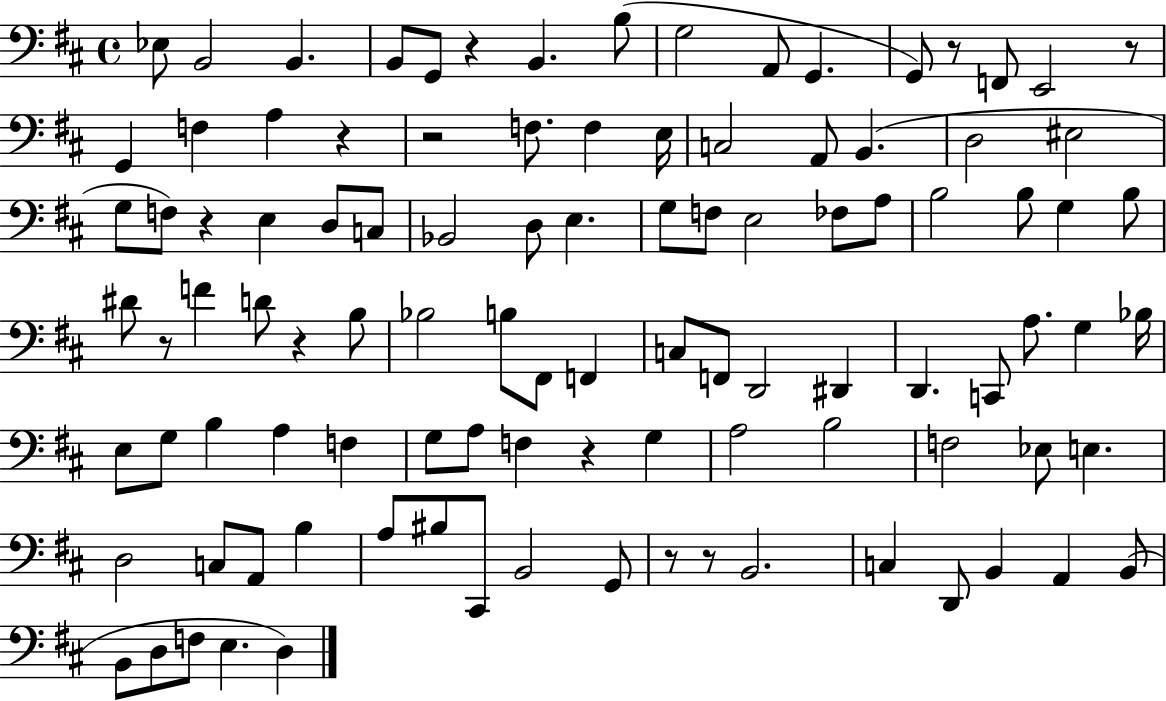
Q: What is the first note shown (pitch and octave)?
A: Eb3